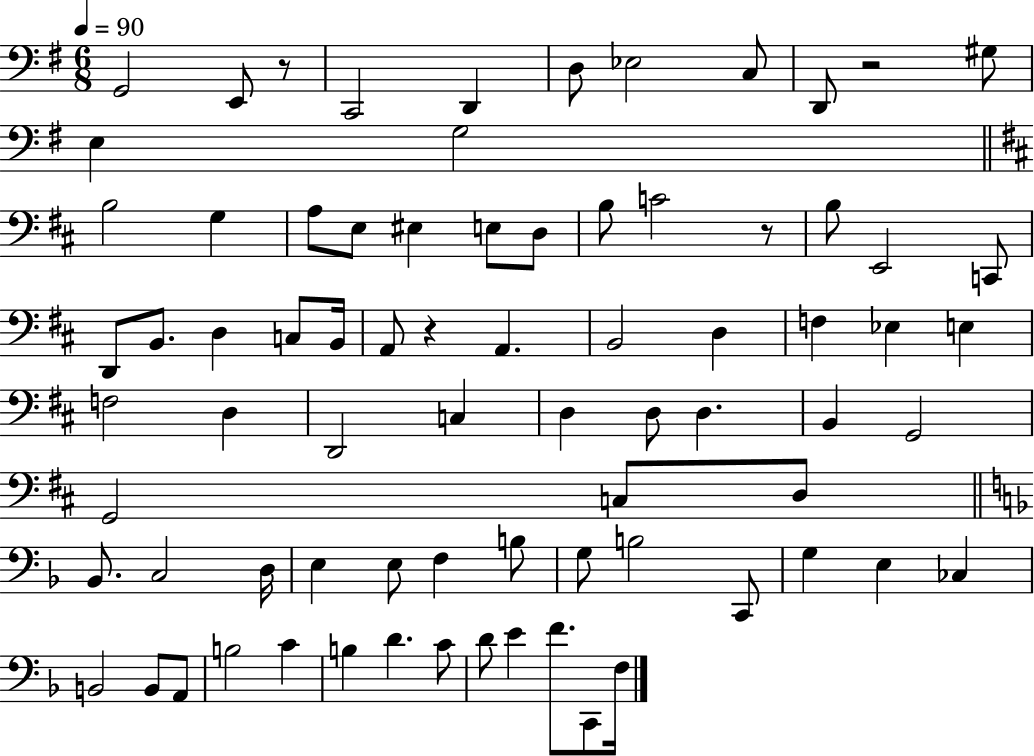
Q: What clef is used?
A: bass